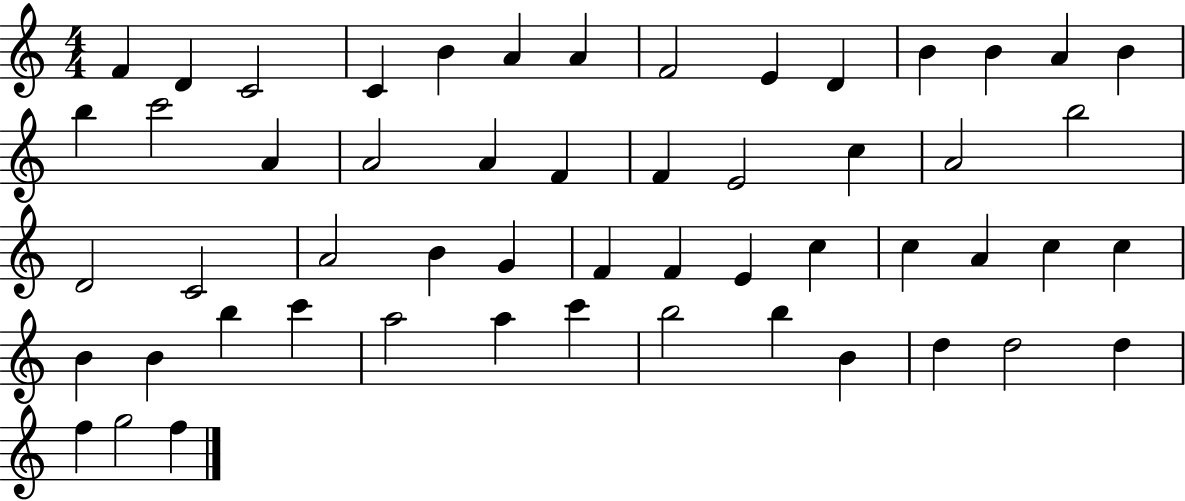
{
  \clef treble
  \numericTimeSignature
  \time 4/4
  \key c \major
  f'4 d'4 c'2 | c'4 b'4 a'4 a'4 | f'2 e'4 d'4 | b'4 b'4 a'4 b'4 | \break b''4 c'''2 a'4 | a'2 a'4 f'4 | f'4 e'2 c''4 | a'2 b''2 | \break d'2 c'2 | a'2 b'4 g'4 | f'4 f'4 e'4 c''4 | c''4 a'4 c''4 c''4 | \break b'4 b'4 b''4 c'''4 | a''2 a''4 c'''4 | b''2 b''4 b'4 | d''4 d''2 d''4 | \break f''4 g''2 f''4 | \bar "|."
}